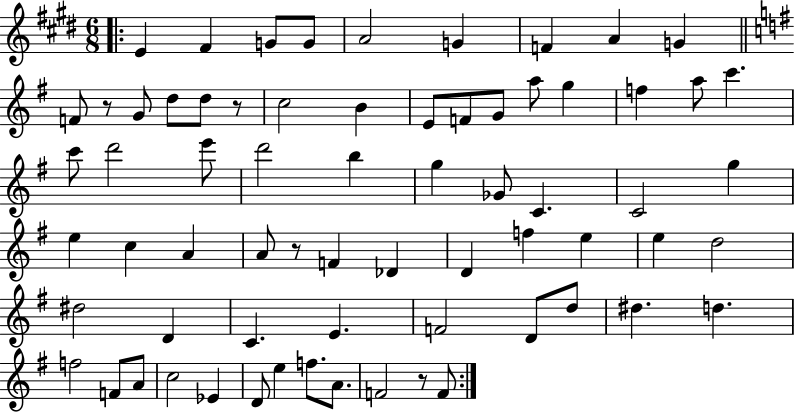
{
  \clef treble
  \numericTimeSignature
  \time 6/8
  \key e \major
  \repeat volta 2 { \bar ".|:" e'4 fis'4 g'8 g'8 | a'2 g'4 | f'4 a'4 g'4 | \bar "||" \break \key e \minor f'8 r8 g'8 d''8 d''8 r8 | c''2 b'4 | e'8 f'8 g'8 a''8 g''4 | f''4 a''8 c'''4. | \break c'''8 d'''2 e'''8 | d'''2 b''4 | g''4 ges'8 c'4. | c'2 g''4 | \break e''4 c''4 a'4 | a'8 r8 f'4 des'4 | d'4 f''4 e''4 | e''4 d''2 | \break dis''2 d'4 | c'4. e'4. | f'2 d'8 d''8 | dis''4. d''4. | \break f''2 f'8 a'8 | c''2 ees'4 | d'8 e''4 f''8. a'8. | f'2 r8 f'8 | \break }
}